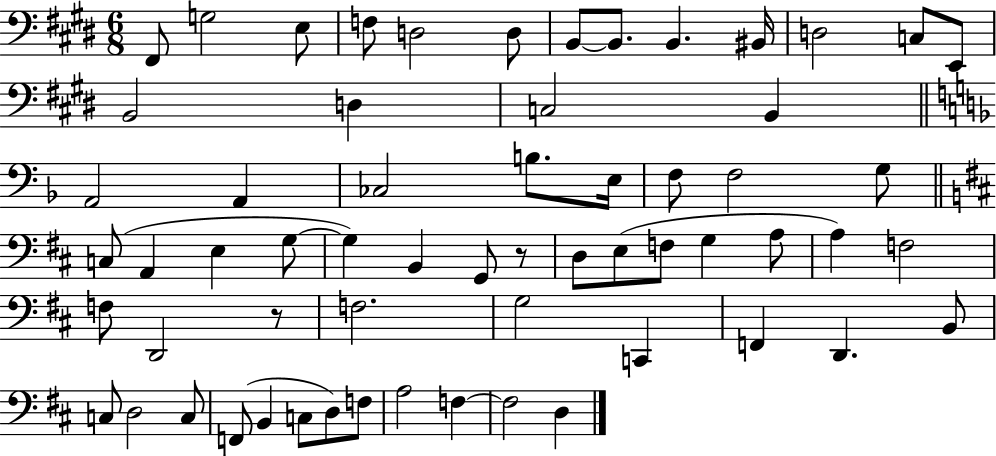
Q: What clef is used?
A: bass